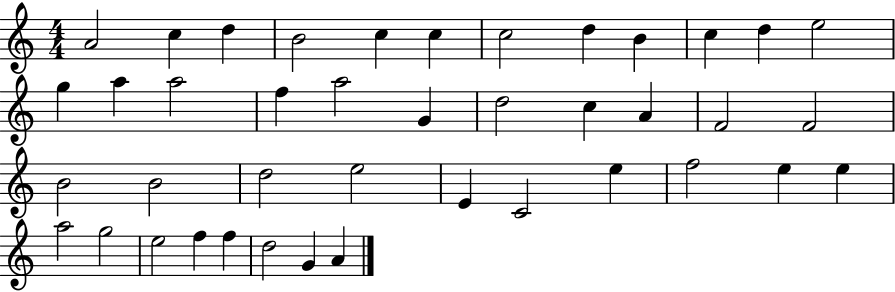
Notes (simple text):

A4/h C5/q D5/q B4/h C5/q C5/q C5/h D5/q B4/q C5/q D5/q E5/h G5/q A5/q A5/h F5/q A5/h G4/q D5/h C5/q A4/q F4/h F4/h B4/h B4/h D5/h E5/h E4/q C4/h E5/q F5/h E5/q E5/q A5/h G5/h E5/h F5/q F5/q D5/h G4/q A4/q